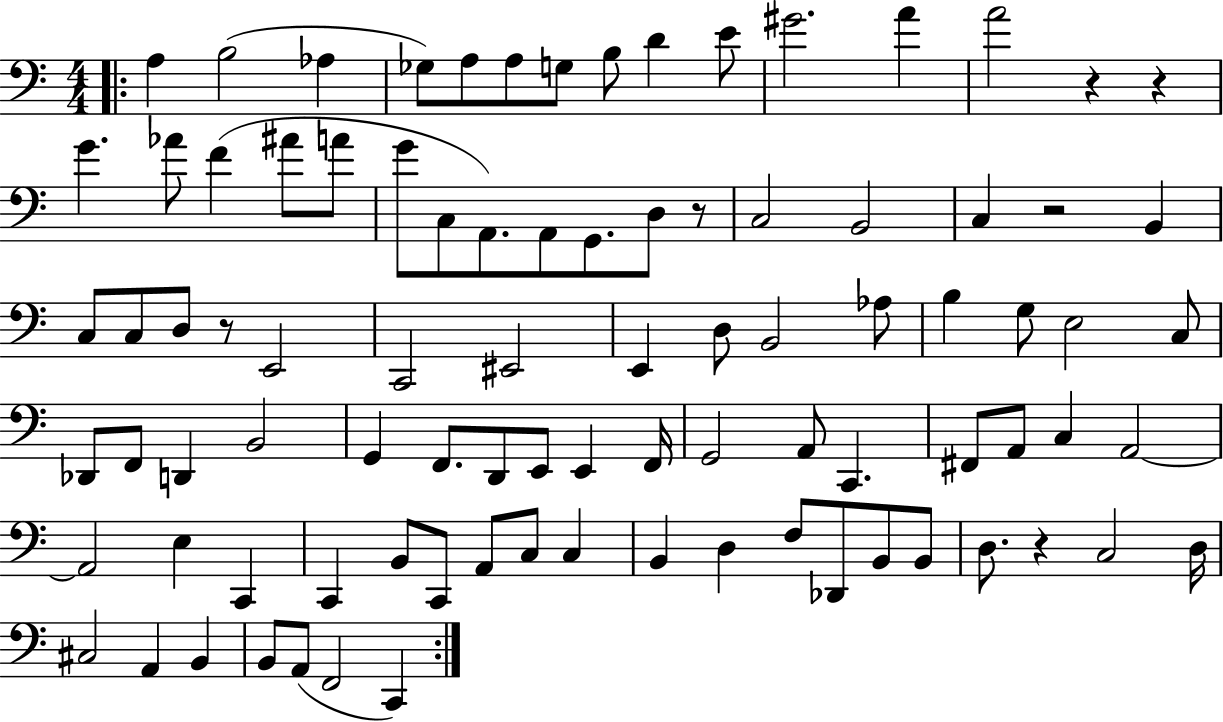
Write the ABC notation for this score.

X:1
T:
M:4/4
L:1/8
K:C clef=bass
|: A,2 (B,4 _A,2 | _G,) A, A, =G, B, D2 E | ^G6 A2 | A4 z2 z2 |
G3 _A (F2 ^A =A | G C, A,,3/2) A,, G,,3/2 D, z | C,4 B,,4 | C,2 z4 B,,2 |
C, C, D, z E,,4 | C,,4 ^E,,4 | E,,2 D, B,,4 _A, | B,2 G, E,4 C, |
_D,, F,, =D,,2 B,,4 | G,,2 F,,3/2 D,, E,, E,,2 F,,/2 | G,,4 A,, C,,3 | ^F,, A,, C,2 A,,4- |
A,,4 E,2 C,,2 | C,,2 B,, C,, A,, C, C,2 | B,,2 D,2 F, _D,, B,, B,, | D,3/2 z2 C,4 D,/2 |
^C,4 A,,2 B,,2 | B,, (A,, F,,4 C,,2) :|